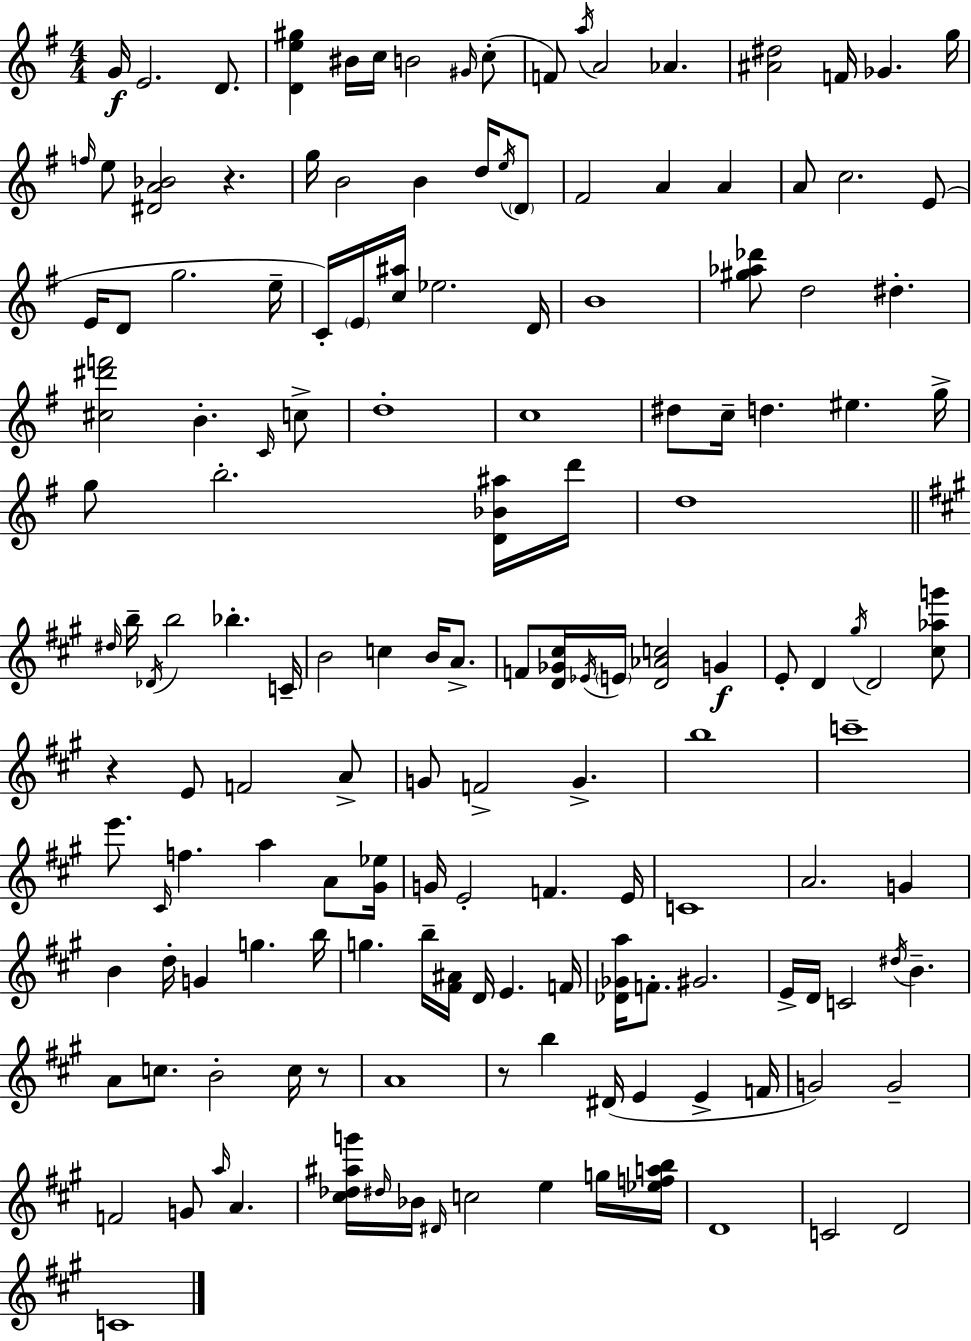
{
  \clef treble
  \numericTimeSignature
  \time 4/4
  \key g \major
  g'16\f e'2. d'8. | <d' e'' gis''>4 bis'16 c''16 b'2 \grace { gis'16 }( c''8-. | f'8) \acciaccatura { a''16 } a'2 aes'4. | <ais' dis''>2 f'16 ges'4. g''16 | \break \grace { f''16 } e''8 <dis' a' bes'>2 r4. | g''16 b'2 b'4 d''16 \acciaccatura { e''16 } \parenthesize d'8 | fis'2 a'4 a'4 | a'8 c''2. e'8( | \break e'16 d'8 g''2. e''16-- | c'16-.) \parenthesize e'16 <c'' ais''>16 ees''2. d'16 | b'1 | <gis'' aes'' des'''>8 d''2 dis''4.-. | \break <cis'' dis''' f'''>2 b'4.-. \grace { c'16 } c''8-> | d''1-. | c''1 | dis''8 c''16-- d''4. eis''4. g''16-> | \break g''8 b''2.-. <d' bes' ais''>16 d'''16 | d''1 | \bar "||" \break \key a \major \grace { dis''16 } b''16-- \acciaccatura { des'16 } b''2 bes''4.-. c'16-- | b'2 c''4 b'16 a'8.-> | f'8 <d' ges' cis''>16 \acciaccatura { ees'16 } \parenthesize e'16 <d' aes' c''>2 g'4\f | e'8-. d'4 \acciaccatura { gis''16 } d'2 <cis'' aes'' g'''>8 | \break r4 e'8 f'2 a'8-> | g'8 f'2-> g'4.-> | b''1 | c'''1-- | \break e'''8. \grace { cis'16 } f''4. a''4 a'8 <gis' ees''>16 | g'16 e'2-. f'4. e'16 | c'1 | a'2. g'4 | \break b'4 d''16-. g'4 g''4. b''16 | g''4. b''16-- <fis' ais'>16 d'16 e'4. f'16 | <des' ges' a''>16 f'8.-. gis'2. | e'16-> d'16 c'2 \acciaccatura { dis''16 } b'4.-- | \break a'8 c''8. b'2-. c''16 r8 | a'1 | r8 b''4 dis'16( e'4 e'4-> f'16 | g'2) g'2-- | \break f'2 g'8 \grace { a''16 } a'4. | <cis'' des'' ais'' g'''>16 \grace { dis''16 } bes'16 \grace { dis'16 } c''2 e''4 g''16 <ees'' f'' a'' b''>16 | d'1 | c'2 d'2 | \break c'1 | \bar "|."
}